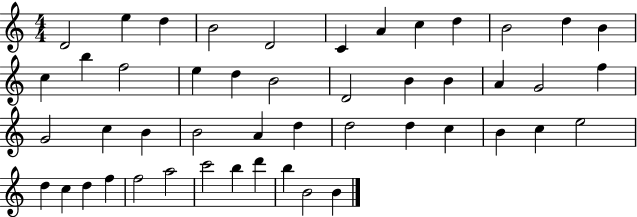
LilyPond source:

{
  \clef treble
  \numericTimeSignature
  \time 4/4
  \key c \major
  d'2 e''4 d''4 | b'2 d'2 | c'4 a'4 c''4 d''4 | b'2 d''4 b'4 | \break c''4 b''4 f''2 | e''4 d''4 b'2 | d'2 b'4 b'4 | a'4 g'2 f''4 | \break g'2 c''4 b'4 | b'2 a'4 d''4 | d''2 d''4 c''4 | b'4 c''4 e''2 | \break d''4 c''4 d''4 f''4 | f''2 a''2 | c'''2 b''4 d'''4 | b''4 b'2 b'4 | \break \bar "|."
}